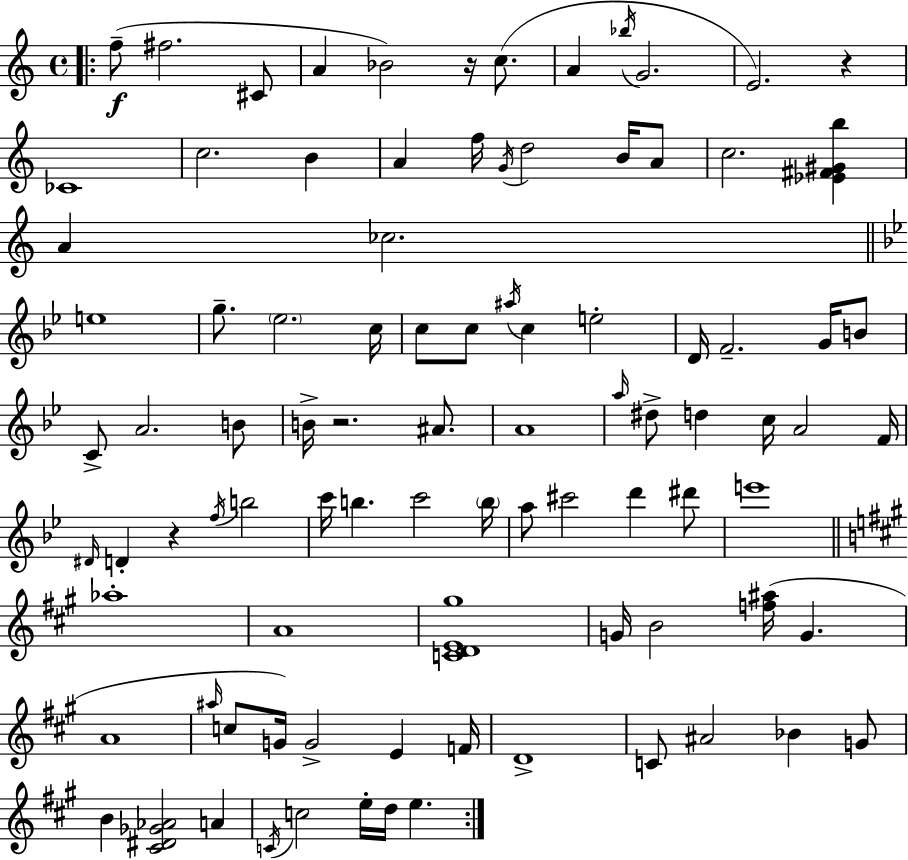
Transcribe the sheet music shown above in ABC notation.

X:1
T:
M:C
L:1/8
K:C
|: (!f!!tenuto!f ^f6 ^C | A2 _B4) z/2 (c3/2 | A2 {/_b/2} G6 | E6) z2 |
_C8 | c6 B2 | A2 f/2 {/G/2} d4 B/2 A | c6 [_E^F^Gb]2 |
A2 _c6 ||
K:Gm
=e8 | !tenuto!g3/2 e6 c/2 | c c {/^a/2} c2 .=e4 | D/2 !tenuto!F6 G/2 =B |
!accent!C A6 =B | !accent!=B/2 z6 ^A3/2 | A8 | {a/2} !accent!^d =d2 c/2 A4 F/2 |
{^D/2} .=D2 z2 {/f/2} =b4 | c'/2 =b3 c'4 =b/2 | a ^c'4 d'2 ^d' | =e'8 ||
K:A
._a8 | A8 | [=CDEg]8 | =G/2 B4 ([=f^a]/2 =G3 |
A8 | {^a/2} =c =G/2) !accent!=G4 E2 =F/2 | !accent!D8 | =C ^A4 _B2 =G |
B2 [C^D_G_A]4 =A2 | {/=C/2} =c4 .e/2 d/2 e3 :|